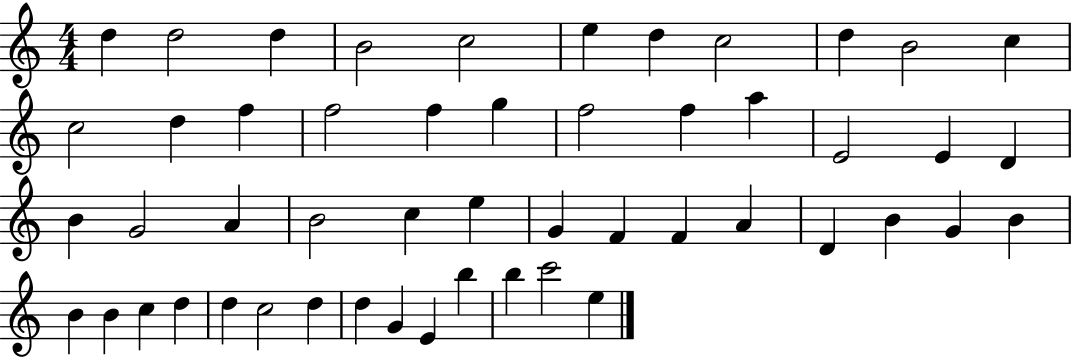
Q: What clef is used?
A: treble